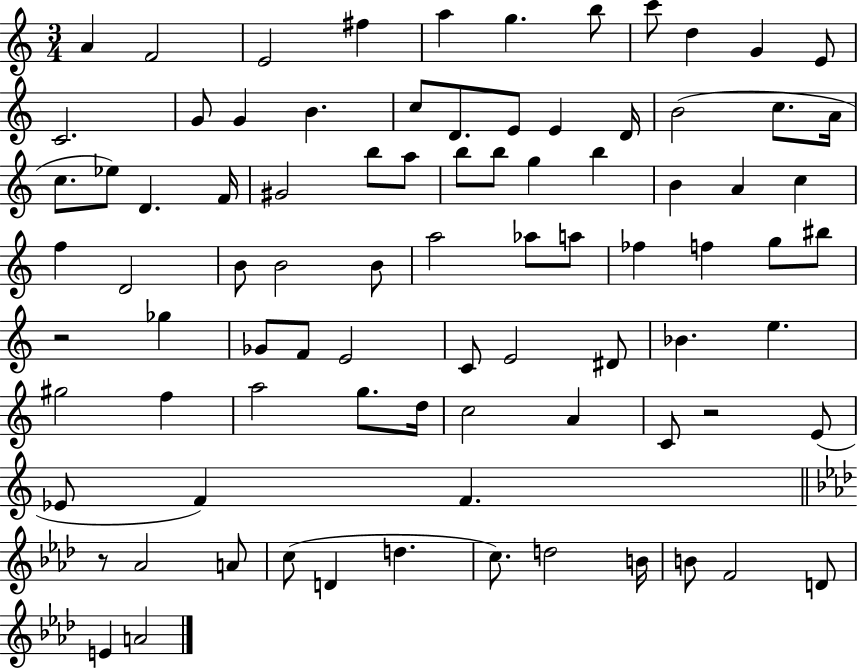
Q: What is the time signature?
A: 3/4